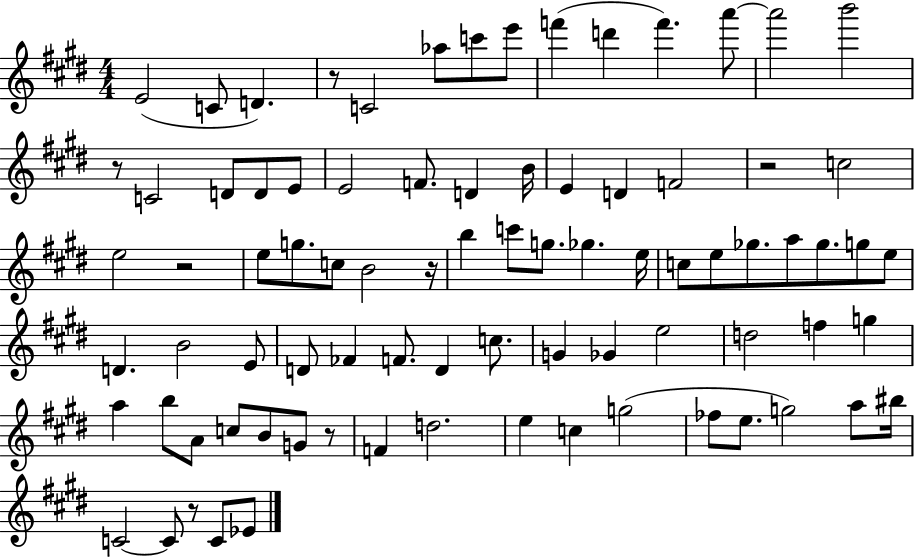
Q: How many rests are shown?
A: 7